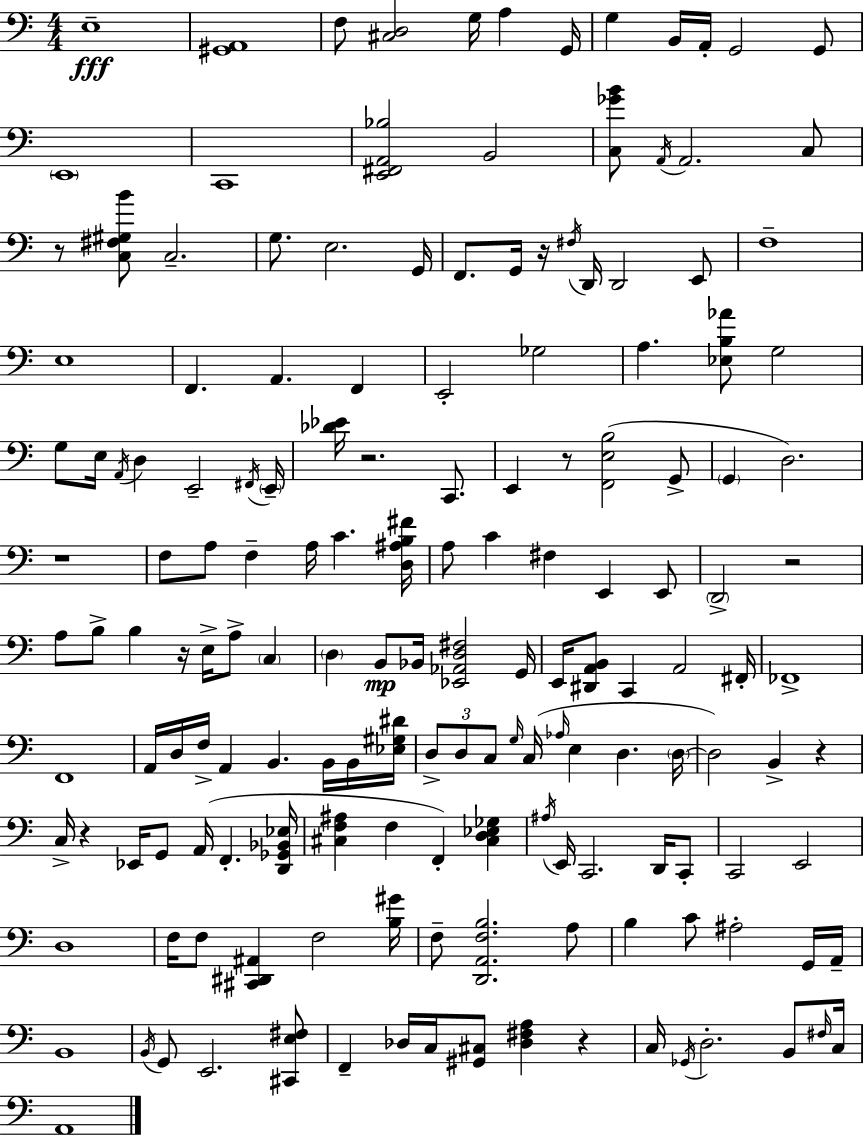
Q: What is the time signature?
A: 4/4